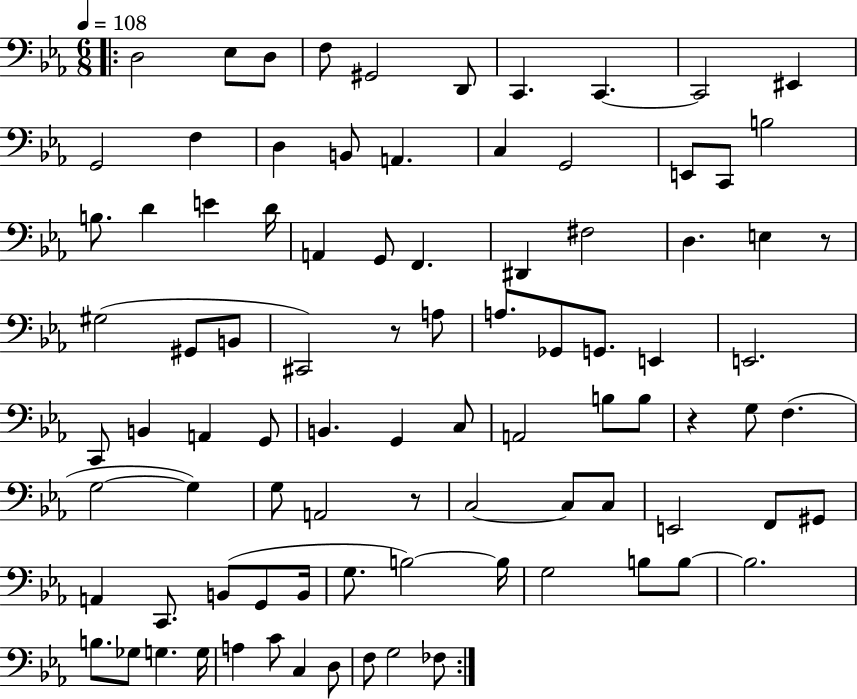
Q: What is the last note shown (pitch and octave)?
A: Fb3